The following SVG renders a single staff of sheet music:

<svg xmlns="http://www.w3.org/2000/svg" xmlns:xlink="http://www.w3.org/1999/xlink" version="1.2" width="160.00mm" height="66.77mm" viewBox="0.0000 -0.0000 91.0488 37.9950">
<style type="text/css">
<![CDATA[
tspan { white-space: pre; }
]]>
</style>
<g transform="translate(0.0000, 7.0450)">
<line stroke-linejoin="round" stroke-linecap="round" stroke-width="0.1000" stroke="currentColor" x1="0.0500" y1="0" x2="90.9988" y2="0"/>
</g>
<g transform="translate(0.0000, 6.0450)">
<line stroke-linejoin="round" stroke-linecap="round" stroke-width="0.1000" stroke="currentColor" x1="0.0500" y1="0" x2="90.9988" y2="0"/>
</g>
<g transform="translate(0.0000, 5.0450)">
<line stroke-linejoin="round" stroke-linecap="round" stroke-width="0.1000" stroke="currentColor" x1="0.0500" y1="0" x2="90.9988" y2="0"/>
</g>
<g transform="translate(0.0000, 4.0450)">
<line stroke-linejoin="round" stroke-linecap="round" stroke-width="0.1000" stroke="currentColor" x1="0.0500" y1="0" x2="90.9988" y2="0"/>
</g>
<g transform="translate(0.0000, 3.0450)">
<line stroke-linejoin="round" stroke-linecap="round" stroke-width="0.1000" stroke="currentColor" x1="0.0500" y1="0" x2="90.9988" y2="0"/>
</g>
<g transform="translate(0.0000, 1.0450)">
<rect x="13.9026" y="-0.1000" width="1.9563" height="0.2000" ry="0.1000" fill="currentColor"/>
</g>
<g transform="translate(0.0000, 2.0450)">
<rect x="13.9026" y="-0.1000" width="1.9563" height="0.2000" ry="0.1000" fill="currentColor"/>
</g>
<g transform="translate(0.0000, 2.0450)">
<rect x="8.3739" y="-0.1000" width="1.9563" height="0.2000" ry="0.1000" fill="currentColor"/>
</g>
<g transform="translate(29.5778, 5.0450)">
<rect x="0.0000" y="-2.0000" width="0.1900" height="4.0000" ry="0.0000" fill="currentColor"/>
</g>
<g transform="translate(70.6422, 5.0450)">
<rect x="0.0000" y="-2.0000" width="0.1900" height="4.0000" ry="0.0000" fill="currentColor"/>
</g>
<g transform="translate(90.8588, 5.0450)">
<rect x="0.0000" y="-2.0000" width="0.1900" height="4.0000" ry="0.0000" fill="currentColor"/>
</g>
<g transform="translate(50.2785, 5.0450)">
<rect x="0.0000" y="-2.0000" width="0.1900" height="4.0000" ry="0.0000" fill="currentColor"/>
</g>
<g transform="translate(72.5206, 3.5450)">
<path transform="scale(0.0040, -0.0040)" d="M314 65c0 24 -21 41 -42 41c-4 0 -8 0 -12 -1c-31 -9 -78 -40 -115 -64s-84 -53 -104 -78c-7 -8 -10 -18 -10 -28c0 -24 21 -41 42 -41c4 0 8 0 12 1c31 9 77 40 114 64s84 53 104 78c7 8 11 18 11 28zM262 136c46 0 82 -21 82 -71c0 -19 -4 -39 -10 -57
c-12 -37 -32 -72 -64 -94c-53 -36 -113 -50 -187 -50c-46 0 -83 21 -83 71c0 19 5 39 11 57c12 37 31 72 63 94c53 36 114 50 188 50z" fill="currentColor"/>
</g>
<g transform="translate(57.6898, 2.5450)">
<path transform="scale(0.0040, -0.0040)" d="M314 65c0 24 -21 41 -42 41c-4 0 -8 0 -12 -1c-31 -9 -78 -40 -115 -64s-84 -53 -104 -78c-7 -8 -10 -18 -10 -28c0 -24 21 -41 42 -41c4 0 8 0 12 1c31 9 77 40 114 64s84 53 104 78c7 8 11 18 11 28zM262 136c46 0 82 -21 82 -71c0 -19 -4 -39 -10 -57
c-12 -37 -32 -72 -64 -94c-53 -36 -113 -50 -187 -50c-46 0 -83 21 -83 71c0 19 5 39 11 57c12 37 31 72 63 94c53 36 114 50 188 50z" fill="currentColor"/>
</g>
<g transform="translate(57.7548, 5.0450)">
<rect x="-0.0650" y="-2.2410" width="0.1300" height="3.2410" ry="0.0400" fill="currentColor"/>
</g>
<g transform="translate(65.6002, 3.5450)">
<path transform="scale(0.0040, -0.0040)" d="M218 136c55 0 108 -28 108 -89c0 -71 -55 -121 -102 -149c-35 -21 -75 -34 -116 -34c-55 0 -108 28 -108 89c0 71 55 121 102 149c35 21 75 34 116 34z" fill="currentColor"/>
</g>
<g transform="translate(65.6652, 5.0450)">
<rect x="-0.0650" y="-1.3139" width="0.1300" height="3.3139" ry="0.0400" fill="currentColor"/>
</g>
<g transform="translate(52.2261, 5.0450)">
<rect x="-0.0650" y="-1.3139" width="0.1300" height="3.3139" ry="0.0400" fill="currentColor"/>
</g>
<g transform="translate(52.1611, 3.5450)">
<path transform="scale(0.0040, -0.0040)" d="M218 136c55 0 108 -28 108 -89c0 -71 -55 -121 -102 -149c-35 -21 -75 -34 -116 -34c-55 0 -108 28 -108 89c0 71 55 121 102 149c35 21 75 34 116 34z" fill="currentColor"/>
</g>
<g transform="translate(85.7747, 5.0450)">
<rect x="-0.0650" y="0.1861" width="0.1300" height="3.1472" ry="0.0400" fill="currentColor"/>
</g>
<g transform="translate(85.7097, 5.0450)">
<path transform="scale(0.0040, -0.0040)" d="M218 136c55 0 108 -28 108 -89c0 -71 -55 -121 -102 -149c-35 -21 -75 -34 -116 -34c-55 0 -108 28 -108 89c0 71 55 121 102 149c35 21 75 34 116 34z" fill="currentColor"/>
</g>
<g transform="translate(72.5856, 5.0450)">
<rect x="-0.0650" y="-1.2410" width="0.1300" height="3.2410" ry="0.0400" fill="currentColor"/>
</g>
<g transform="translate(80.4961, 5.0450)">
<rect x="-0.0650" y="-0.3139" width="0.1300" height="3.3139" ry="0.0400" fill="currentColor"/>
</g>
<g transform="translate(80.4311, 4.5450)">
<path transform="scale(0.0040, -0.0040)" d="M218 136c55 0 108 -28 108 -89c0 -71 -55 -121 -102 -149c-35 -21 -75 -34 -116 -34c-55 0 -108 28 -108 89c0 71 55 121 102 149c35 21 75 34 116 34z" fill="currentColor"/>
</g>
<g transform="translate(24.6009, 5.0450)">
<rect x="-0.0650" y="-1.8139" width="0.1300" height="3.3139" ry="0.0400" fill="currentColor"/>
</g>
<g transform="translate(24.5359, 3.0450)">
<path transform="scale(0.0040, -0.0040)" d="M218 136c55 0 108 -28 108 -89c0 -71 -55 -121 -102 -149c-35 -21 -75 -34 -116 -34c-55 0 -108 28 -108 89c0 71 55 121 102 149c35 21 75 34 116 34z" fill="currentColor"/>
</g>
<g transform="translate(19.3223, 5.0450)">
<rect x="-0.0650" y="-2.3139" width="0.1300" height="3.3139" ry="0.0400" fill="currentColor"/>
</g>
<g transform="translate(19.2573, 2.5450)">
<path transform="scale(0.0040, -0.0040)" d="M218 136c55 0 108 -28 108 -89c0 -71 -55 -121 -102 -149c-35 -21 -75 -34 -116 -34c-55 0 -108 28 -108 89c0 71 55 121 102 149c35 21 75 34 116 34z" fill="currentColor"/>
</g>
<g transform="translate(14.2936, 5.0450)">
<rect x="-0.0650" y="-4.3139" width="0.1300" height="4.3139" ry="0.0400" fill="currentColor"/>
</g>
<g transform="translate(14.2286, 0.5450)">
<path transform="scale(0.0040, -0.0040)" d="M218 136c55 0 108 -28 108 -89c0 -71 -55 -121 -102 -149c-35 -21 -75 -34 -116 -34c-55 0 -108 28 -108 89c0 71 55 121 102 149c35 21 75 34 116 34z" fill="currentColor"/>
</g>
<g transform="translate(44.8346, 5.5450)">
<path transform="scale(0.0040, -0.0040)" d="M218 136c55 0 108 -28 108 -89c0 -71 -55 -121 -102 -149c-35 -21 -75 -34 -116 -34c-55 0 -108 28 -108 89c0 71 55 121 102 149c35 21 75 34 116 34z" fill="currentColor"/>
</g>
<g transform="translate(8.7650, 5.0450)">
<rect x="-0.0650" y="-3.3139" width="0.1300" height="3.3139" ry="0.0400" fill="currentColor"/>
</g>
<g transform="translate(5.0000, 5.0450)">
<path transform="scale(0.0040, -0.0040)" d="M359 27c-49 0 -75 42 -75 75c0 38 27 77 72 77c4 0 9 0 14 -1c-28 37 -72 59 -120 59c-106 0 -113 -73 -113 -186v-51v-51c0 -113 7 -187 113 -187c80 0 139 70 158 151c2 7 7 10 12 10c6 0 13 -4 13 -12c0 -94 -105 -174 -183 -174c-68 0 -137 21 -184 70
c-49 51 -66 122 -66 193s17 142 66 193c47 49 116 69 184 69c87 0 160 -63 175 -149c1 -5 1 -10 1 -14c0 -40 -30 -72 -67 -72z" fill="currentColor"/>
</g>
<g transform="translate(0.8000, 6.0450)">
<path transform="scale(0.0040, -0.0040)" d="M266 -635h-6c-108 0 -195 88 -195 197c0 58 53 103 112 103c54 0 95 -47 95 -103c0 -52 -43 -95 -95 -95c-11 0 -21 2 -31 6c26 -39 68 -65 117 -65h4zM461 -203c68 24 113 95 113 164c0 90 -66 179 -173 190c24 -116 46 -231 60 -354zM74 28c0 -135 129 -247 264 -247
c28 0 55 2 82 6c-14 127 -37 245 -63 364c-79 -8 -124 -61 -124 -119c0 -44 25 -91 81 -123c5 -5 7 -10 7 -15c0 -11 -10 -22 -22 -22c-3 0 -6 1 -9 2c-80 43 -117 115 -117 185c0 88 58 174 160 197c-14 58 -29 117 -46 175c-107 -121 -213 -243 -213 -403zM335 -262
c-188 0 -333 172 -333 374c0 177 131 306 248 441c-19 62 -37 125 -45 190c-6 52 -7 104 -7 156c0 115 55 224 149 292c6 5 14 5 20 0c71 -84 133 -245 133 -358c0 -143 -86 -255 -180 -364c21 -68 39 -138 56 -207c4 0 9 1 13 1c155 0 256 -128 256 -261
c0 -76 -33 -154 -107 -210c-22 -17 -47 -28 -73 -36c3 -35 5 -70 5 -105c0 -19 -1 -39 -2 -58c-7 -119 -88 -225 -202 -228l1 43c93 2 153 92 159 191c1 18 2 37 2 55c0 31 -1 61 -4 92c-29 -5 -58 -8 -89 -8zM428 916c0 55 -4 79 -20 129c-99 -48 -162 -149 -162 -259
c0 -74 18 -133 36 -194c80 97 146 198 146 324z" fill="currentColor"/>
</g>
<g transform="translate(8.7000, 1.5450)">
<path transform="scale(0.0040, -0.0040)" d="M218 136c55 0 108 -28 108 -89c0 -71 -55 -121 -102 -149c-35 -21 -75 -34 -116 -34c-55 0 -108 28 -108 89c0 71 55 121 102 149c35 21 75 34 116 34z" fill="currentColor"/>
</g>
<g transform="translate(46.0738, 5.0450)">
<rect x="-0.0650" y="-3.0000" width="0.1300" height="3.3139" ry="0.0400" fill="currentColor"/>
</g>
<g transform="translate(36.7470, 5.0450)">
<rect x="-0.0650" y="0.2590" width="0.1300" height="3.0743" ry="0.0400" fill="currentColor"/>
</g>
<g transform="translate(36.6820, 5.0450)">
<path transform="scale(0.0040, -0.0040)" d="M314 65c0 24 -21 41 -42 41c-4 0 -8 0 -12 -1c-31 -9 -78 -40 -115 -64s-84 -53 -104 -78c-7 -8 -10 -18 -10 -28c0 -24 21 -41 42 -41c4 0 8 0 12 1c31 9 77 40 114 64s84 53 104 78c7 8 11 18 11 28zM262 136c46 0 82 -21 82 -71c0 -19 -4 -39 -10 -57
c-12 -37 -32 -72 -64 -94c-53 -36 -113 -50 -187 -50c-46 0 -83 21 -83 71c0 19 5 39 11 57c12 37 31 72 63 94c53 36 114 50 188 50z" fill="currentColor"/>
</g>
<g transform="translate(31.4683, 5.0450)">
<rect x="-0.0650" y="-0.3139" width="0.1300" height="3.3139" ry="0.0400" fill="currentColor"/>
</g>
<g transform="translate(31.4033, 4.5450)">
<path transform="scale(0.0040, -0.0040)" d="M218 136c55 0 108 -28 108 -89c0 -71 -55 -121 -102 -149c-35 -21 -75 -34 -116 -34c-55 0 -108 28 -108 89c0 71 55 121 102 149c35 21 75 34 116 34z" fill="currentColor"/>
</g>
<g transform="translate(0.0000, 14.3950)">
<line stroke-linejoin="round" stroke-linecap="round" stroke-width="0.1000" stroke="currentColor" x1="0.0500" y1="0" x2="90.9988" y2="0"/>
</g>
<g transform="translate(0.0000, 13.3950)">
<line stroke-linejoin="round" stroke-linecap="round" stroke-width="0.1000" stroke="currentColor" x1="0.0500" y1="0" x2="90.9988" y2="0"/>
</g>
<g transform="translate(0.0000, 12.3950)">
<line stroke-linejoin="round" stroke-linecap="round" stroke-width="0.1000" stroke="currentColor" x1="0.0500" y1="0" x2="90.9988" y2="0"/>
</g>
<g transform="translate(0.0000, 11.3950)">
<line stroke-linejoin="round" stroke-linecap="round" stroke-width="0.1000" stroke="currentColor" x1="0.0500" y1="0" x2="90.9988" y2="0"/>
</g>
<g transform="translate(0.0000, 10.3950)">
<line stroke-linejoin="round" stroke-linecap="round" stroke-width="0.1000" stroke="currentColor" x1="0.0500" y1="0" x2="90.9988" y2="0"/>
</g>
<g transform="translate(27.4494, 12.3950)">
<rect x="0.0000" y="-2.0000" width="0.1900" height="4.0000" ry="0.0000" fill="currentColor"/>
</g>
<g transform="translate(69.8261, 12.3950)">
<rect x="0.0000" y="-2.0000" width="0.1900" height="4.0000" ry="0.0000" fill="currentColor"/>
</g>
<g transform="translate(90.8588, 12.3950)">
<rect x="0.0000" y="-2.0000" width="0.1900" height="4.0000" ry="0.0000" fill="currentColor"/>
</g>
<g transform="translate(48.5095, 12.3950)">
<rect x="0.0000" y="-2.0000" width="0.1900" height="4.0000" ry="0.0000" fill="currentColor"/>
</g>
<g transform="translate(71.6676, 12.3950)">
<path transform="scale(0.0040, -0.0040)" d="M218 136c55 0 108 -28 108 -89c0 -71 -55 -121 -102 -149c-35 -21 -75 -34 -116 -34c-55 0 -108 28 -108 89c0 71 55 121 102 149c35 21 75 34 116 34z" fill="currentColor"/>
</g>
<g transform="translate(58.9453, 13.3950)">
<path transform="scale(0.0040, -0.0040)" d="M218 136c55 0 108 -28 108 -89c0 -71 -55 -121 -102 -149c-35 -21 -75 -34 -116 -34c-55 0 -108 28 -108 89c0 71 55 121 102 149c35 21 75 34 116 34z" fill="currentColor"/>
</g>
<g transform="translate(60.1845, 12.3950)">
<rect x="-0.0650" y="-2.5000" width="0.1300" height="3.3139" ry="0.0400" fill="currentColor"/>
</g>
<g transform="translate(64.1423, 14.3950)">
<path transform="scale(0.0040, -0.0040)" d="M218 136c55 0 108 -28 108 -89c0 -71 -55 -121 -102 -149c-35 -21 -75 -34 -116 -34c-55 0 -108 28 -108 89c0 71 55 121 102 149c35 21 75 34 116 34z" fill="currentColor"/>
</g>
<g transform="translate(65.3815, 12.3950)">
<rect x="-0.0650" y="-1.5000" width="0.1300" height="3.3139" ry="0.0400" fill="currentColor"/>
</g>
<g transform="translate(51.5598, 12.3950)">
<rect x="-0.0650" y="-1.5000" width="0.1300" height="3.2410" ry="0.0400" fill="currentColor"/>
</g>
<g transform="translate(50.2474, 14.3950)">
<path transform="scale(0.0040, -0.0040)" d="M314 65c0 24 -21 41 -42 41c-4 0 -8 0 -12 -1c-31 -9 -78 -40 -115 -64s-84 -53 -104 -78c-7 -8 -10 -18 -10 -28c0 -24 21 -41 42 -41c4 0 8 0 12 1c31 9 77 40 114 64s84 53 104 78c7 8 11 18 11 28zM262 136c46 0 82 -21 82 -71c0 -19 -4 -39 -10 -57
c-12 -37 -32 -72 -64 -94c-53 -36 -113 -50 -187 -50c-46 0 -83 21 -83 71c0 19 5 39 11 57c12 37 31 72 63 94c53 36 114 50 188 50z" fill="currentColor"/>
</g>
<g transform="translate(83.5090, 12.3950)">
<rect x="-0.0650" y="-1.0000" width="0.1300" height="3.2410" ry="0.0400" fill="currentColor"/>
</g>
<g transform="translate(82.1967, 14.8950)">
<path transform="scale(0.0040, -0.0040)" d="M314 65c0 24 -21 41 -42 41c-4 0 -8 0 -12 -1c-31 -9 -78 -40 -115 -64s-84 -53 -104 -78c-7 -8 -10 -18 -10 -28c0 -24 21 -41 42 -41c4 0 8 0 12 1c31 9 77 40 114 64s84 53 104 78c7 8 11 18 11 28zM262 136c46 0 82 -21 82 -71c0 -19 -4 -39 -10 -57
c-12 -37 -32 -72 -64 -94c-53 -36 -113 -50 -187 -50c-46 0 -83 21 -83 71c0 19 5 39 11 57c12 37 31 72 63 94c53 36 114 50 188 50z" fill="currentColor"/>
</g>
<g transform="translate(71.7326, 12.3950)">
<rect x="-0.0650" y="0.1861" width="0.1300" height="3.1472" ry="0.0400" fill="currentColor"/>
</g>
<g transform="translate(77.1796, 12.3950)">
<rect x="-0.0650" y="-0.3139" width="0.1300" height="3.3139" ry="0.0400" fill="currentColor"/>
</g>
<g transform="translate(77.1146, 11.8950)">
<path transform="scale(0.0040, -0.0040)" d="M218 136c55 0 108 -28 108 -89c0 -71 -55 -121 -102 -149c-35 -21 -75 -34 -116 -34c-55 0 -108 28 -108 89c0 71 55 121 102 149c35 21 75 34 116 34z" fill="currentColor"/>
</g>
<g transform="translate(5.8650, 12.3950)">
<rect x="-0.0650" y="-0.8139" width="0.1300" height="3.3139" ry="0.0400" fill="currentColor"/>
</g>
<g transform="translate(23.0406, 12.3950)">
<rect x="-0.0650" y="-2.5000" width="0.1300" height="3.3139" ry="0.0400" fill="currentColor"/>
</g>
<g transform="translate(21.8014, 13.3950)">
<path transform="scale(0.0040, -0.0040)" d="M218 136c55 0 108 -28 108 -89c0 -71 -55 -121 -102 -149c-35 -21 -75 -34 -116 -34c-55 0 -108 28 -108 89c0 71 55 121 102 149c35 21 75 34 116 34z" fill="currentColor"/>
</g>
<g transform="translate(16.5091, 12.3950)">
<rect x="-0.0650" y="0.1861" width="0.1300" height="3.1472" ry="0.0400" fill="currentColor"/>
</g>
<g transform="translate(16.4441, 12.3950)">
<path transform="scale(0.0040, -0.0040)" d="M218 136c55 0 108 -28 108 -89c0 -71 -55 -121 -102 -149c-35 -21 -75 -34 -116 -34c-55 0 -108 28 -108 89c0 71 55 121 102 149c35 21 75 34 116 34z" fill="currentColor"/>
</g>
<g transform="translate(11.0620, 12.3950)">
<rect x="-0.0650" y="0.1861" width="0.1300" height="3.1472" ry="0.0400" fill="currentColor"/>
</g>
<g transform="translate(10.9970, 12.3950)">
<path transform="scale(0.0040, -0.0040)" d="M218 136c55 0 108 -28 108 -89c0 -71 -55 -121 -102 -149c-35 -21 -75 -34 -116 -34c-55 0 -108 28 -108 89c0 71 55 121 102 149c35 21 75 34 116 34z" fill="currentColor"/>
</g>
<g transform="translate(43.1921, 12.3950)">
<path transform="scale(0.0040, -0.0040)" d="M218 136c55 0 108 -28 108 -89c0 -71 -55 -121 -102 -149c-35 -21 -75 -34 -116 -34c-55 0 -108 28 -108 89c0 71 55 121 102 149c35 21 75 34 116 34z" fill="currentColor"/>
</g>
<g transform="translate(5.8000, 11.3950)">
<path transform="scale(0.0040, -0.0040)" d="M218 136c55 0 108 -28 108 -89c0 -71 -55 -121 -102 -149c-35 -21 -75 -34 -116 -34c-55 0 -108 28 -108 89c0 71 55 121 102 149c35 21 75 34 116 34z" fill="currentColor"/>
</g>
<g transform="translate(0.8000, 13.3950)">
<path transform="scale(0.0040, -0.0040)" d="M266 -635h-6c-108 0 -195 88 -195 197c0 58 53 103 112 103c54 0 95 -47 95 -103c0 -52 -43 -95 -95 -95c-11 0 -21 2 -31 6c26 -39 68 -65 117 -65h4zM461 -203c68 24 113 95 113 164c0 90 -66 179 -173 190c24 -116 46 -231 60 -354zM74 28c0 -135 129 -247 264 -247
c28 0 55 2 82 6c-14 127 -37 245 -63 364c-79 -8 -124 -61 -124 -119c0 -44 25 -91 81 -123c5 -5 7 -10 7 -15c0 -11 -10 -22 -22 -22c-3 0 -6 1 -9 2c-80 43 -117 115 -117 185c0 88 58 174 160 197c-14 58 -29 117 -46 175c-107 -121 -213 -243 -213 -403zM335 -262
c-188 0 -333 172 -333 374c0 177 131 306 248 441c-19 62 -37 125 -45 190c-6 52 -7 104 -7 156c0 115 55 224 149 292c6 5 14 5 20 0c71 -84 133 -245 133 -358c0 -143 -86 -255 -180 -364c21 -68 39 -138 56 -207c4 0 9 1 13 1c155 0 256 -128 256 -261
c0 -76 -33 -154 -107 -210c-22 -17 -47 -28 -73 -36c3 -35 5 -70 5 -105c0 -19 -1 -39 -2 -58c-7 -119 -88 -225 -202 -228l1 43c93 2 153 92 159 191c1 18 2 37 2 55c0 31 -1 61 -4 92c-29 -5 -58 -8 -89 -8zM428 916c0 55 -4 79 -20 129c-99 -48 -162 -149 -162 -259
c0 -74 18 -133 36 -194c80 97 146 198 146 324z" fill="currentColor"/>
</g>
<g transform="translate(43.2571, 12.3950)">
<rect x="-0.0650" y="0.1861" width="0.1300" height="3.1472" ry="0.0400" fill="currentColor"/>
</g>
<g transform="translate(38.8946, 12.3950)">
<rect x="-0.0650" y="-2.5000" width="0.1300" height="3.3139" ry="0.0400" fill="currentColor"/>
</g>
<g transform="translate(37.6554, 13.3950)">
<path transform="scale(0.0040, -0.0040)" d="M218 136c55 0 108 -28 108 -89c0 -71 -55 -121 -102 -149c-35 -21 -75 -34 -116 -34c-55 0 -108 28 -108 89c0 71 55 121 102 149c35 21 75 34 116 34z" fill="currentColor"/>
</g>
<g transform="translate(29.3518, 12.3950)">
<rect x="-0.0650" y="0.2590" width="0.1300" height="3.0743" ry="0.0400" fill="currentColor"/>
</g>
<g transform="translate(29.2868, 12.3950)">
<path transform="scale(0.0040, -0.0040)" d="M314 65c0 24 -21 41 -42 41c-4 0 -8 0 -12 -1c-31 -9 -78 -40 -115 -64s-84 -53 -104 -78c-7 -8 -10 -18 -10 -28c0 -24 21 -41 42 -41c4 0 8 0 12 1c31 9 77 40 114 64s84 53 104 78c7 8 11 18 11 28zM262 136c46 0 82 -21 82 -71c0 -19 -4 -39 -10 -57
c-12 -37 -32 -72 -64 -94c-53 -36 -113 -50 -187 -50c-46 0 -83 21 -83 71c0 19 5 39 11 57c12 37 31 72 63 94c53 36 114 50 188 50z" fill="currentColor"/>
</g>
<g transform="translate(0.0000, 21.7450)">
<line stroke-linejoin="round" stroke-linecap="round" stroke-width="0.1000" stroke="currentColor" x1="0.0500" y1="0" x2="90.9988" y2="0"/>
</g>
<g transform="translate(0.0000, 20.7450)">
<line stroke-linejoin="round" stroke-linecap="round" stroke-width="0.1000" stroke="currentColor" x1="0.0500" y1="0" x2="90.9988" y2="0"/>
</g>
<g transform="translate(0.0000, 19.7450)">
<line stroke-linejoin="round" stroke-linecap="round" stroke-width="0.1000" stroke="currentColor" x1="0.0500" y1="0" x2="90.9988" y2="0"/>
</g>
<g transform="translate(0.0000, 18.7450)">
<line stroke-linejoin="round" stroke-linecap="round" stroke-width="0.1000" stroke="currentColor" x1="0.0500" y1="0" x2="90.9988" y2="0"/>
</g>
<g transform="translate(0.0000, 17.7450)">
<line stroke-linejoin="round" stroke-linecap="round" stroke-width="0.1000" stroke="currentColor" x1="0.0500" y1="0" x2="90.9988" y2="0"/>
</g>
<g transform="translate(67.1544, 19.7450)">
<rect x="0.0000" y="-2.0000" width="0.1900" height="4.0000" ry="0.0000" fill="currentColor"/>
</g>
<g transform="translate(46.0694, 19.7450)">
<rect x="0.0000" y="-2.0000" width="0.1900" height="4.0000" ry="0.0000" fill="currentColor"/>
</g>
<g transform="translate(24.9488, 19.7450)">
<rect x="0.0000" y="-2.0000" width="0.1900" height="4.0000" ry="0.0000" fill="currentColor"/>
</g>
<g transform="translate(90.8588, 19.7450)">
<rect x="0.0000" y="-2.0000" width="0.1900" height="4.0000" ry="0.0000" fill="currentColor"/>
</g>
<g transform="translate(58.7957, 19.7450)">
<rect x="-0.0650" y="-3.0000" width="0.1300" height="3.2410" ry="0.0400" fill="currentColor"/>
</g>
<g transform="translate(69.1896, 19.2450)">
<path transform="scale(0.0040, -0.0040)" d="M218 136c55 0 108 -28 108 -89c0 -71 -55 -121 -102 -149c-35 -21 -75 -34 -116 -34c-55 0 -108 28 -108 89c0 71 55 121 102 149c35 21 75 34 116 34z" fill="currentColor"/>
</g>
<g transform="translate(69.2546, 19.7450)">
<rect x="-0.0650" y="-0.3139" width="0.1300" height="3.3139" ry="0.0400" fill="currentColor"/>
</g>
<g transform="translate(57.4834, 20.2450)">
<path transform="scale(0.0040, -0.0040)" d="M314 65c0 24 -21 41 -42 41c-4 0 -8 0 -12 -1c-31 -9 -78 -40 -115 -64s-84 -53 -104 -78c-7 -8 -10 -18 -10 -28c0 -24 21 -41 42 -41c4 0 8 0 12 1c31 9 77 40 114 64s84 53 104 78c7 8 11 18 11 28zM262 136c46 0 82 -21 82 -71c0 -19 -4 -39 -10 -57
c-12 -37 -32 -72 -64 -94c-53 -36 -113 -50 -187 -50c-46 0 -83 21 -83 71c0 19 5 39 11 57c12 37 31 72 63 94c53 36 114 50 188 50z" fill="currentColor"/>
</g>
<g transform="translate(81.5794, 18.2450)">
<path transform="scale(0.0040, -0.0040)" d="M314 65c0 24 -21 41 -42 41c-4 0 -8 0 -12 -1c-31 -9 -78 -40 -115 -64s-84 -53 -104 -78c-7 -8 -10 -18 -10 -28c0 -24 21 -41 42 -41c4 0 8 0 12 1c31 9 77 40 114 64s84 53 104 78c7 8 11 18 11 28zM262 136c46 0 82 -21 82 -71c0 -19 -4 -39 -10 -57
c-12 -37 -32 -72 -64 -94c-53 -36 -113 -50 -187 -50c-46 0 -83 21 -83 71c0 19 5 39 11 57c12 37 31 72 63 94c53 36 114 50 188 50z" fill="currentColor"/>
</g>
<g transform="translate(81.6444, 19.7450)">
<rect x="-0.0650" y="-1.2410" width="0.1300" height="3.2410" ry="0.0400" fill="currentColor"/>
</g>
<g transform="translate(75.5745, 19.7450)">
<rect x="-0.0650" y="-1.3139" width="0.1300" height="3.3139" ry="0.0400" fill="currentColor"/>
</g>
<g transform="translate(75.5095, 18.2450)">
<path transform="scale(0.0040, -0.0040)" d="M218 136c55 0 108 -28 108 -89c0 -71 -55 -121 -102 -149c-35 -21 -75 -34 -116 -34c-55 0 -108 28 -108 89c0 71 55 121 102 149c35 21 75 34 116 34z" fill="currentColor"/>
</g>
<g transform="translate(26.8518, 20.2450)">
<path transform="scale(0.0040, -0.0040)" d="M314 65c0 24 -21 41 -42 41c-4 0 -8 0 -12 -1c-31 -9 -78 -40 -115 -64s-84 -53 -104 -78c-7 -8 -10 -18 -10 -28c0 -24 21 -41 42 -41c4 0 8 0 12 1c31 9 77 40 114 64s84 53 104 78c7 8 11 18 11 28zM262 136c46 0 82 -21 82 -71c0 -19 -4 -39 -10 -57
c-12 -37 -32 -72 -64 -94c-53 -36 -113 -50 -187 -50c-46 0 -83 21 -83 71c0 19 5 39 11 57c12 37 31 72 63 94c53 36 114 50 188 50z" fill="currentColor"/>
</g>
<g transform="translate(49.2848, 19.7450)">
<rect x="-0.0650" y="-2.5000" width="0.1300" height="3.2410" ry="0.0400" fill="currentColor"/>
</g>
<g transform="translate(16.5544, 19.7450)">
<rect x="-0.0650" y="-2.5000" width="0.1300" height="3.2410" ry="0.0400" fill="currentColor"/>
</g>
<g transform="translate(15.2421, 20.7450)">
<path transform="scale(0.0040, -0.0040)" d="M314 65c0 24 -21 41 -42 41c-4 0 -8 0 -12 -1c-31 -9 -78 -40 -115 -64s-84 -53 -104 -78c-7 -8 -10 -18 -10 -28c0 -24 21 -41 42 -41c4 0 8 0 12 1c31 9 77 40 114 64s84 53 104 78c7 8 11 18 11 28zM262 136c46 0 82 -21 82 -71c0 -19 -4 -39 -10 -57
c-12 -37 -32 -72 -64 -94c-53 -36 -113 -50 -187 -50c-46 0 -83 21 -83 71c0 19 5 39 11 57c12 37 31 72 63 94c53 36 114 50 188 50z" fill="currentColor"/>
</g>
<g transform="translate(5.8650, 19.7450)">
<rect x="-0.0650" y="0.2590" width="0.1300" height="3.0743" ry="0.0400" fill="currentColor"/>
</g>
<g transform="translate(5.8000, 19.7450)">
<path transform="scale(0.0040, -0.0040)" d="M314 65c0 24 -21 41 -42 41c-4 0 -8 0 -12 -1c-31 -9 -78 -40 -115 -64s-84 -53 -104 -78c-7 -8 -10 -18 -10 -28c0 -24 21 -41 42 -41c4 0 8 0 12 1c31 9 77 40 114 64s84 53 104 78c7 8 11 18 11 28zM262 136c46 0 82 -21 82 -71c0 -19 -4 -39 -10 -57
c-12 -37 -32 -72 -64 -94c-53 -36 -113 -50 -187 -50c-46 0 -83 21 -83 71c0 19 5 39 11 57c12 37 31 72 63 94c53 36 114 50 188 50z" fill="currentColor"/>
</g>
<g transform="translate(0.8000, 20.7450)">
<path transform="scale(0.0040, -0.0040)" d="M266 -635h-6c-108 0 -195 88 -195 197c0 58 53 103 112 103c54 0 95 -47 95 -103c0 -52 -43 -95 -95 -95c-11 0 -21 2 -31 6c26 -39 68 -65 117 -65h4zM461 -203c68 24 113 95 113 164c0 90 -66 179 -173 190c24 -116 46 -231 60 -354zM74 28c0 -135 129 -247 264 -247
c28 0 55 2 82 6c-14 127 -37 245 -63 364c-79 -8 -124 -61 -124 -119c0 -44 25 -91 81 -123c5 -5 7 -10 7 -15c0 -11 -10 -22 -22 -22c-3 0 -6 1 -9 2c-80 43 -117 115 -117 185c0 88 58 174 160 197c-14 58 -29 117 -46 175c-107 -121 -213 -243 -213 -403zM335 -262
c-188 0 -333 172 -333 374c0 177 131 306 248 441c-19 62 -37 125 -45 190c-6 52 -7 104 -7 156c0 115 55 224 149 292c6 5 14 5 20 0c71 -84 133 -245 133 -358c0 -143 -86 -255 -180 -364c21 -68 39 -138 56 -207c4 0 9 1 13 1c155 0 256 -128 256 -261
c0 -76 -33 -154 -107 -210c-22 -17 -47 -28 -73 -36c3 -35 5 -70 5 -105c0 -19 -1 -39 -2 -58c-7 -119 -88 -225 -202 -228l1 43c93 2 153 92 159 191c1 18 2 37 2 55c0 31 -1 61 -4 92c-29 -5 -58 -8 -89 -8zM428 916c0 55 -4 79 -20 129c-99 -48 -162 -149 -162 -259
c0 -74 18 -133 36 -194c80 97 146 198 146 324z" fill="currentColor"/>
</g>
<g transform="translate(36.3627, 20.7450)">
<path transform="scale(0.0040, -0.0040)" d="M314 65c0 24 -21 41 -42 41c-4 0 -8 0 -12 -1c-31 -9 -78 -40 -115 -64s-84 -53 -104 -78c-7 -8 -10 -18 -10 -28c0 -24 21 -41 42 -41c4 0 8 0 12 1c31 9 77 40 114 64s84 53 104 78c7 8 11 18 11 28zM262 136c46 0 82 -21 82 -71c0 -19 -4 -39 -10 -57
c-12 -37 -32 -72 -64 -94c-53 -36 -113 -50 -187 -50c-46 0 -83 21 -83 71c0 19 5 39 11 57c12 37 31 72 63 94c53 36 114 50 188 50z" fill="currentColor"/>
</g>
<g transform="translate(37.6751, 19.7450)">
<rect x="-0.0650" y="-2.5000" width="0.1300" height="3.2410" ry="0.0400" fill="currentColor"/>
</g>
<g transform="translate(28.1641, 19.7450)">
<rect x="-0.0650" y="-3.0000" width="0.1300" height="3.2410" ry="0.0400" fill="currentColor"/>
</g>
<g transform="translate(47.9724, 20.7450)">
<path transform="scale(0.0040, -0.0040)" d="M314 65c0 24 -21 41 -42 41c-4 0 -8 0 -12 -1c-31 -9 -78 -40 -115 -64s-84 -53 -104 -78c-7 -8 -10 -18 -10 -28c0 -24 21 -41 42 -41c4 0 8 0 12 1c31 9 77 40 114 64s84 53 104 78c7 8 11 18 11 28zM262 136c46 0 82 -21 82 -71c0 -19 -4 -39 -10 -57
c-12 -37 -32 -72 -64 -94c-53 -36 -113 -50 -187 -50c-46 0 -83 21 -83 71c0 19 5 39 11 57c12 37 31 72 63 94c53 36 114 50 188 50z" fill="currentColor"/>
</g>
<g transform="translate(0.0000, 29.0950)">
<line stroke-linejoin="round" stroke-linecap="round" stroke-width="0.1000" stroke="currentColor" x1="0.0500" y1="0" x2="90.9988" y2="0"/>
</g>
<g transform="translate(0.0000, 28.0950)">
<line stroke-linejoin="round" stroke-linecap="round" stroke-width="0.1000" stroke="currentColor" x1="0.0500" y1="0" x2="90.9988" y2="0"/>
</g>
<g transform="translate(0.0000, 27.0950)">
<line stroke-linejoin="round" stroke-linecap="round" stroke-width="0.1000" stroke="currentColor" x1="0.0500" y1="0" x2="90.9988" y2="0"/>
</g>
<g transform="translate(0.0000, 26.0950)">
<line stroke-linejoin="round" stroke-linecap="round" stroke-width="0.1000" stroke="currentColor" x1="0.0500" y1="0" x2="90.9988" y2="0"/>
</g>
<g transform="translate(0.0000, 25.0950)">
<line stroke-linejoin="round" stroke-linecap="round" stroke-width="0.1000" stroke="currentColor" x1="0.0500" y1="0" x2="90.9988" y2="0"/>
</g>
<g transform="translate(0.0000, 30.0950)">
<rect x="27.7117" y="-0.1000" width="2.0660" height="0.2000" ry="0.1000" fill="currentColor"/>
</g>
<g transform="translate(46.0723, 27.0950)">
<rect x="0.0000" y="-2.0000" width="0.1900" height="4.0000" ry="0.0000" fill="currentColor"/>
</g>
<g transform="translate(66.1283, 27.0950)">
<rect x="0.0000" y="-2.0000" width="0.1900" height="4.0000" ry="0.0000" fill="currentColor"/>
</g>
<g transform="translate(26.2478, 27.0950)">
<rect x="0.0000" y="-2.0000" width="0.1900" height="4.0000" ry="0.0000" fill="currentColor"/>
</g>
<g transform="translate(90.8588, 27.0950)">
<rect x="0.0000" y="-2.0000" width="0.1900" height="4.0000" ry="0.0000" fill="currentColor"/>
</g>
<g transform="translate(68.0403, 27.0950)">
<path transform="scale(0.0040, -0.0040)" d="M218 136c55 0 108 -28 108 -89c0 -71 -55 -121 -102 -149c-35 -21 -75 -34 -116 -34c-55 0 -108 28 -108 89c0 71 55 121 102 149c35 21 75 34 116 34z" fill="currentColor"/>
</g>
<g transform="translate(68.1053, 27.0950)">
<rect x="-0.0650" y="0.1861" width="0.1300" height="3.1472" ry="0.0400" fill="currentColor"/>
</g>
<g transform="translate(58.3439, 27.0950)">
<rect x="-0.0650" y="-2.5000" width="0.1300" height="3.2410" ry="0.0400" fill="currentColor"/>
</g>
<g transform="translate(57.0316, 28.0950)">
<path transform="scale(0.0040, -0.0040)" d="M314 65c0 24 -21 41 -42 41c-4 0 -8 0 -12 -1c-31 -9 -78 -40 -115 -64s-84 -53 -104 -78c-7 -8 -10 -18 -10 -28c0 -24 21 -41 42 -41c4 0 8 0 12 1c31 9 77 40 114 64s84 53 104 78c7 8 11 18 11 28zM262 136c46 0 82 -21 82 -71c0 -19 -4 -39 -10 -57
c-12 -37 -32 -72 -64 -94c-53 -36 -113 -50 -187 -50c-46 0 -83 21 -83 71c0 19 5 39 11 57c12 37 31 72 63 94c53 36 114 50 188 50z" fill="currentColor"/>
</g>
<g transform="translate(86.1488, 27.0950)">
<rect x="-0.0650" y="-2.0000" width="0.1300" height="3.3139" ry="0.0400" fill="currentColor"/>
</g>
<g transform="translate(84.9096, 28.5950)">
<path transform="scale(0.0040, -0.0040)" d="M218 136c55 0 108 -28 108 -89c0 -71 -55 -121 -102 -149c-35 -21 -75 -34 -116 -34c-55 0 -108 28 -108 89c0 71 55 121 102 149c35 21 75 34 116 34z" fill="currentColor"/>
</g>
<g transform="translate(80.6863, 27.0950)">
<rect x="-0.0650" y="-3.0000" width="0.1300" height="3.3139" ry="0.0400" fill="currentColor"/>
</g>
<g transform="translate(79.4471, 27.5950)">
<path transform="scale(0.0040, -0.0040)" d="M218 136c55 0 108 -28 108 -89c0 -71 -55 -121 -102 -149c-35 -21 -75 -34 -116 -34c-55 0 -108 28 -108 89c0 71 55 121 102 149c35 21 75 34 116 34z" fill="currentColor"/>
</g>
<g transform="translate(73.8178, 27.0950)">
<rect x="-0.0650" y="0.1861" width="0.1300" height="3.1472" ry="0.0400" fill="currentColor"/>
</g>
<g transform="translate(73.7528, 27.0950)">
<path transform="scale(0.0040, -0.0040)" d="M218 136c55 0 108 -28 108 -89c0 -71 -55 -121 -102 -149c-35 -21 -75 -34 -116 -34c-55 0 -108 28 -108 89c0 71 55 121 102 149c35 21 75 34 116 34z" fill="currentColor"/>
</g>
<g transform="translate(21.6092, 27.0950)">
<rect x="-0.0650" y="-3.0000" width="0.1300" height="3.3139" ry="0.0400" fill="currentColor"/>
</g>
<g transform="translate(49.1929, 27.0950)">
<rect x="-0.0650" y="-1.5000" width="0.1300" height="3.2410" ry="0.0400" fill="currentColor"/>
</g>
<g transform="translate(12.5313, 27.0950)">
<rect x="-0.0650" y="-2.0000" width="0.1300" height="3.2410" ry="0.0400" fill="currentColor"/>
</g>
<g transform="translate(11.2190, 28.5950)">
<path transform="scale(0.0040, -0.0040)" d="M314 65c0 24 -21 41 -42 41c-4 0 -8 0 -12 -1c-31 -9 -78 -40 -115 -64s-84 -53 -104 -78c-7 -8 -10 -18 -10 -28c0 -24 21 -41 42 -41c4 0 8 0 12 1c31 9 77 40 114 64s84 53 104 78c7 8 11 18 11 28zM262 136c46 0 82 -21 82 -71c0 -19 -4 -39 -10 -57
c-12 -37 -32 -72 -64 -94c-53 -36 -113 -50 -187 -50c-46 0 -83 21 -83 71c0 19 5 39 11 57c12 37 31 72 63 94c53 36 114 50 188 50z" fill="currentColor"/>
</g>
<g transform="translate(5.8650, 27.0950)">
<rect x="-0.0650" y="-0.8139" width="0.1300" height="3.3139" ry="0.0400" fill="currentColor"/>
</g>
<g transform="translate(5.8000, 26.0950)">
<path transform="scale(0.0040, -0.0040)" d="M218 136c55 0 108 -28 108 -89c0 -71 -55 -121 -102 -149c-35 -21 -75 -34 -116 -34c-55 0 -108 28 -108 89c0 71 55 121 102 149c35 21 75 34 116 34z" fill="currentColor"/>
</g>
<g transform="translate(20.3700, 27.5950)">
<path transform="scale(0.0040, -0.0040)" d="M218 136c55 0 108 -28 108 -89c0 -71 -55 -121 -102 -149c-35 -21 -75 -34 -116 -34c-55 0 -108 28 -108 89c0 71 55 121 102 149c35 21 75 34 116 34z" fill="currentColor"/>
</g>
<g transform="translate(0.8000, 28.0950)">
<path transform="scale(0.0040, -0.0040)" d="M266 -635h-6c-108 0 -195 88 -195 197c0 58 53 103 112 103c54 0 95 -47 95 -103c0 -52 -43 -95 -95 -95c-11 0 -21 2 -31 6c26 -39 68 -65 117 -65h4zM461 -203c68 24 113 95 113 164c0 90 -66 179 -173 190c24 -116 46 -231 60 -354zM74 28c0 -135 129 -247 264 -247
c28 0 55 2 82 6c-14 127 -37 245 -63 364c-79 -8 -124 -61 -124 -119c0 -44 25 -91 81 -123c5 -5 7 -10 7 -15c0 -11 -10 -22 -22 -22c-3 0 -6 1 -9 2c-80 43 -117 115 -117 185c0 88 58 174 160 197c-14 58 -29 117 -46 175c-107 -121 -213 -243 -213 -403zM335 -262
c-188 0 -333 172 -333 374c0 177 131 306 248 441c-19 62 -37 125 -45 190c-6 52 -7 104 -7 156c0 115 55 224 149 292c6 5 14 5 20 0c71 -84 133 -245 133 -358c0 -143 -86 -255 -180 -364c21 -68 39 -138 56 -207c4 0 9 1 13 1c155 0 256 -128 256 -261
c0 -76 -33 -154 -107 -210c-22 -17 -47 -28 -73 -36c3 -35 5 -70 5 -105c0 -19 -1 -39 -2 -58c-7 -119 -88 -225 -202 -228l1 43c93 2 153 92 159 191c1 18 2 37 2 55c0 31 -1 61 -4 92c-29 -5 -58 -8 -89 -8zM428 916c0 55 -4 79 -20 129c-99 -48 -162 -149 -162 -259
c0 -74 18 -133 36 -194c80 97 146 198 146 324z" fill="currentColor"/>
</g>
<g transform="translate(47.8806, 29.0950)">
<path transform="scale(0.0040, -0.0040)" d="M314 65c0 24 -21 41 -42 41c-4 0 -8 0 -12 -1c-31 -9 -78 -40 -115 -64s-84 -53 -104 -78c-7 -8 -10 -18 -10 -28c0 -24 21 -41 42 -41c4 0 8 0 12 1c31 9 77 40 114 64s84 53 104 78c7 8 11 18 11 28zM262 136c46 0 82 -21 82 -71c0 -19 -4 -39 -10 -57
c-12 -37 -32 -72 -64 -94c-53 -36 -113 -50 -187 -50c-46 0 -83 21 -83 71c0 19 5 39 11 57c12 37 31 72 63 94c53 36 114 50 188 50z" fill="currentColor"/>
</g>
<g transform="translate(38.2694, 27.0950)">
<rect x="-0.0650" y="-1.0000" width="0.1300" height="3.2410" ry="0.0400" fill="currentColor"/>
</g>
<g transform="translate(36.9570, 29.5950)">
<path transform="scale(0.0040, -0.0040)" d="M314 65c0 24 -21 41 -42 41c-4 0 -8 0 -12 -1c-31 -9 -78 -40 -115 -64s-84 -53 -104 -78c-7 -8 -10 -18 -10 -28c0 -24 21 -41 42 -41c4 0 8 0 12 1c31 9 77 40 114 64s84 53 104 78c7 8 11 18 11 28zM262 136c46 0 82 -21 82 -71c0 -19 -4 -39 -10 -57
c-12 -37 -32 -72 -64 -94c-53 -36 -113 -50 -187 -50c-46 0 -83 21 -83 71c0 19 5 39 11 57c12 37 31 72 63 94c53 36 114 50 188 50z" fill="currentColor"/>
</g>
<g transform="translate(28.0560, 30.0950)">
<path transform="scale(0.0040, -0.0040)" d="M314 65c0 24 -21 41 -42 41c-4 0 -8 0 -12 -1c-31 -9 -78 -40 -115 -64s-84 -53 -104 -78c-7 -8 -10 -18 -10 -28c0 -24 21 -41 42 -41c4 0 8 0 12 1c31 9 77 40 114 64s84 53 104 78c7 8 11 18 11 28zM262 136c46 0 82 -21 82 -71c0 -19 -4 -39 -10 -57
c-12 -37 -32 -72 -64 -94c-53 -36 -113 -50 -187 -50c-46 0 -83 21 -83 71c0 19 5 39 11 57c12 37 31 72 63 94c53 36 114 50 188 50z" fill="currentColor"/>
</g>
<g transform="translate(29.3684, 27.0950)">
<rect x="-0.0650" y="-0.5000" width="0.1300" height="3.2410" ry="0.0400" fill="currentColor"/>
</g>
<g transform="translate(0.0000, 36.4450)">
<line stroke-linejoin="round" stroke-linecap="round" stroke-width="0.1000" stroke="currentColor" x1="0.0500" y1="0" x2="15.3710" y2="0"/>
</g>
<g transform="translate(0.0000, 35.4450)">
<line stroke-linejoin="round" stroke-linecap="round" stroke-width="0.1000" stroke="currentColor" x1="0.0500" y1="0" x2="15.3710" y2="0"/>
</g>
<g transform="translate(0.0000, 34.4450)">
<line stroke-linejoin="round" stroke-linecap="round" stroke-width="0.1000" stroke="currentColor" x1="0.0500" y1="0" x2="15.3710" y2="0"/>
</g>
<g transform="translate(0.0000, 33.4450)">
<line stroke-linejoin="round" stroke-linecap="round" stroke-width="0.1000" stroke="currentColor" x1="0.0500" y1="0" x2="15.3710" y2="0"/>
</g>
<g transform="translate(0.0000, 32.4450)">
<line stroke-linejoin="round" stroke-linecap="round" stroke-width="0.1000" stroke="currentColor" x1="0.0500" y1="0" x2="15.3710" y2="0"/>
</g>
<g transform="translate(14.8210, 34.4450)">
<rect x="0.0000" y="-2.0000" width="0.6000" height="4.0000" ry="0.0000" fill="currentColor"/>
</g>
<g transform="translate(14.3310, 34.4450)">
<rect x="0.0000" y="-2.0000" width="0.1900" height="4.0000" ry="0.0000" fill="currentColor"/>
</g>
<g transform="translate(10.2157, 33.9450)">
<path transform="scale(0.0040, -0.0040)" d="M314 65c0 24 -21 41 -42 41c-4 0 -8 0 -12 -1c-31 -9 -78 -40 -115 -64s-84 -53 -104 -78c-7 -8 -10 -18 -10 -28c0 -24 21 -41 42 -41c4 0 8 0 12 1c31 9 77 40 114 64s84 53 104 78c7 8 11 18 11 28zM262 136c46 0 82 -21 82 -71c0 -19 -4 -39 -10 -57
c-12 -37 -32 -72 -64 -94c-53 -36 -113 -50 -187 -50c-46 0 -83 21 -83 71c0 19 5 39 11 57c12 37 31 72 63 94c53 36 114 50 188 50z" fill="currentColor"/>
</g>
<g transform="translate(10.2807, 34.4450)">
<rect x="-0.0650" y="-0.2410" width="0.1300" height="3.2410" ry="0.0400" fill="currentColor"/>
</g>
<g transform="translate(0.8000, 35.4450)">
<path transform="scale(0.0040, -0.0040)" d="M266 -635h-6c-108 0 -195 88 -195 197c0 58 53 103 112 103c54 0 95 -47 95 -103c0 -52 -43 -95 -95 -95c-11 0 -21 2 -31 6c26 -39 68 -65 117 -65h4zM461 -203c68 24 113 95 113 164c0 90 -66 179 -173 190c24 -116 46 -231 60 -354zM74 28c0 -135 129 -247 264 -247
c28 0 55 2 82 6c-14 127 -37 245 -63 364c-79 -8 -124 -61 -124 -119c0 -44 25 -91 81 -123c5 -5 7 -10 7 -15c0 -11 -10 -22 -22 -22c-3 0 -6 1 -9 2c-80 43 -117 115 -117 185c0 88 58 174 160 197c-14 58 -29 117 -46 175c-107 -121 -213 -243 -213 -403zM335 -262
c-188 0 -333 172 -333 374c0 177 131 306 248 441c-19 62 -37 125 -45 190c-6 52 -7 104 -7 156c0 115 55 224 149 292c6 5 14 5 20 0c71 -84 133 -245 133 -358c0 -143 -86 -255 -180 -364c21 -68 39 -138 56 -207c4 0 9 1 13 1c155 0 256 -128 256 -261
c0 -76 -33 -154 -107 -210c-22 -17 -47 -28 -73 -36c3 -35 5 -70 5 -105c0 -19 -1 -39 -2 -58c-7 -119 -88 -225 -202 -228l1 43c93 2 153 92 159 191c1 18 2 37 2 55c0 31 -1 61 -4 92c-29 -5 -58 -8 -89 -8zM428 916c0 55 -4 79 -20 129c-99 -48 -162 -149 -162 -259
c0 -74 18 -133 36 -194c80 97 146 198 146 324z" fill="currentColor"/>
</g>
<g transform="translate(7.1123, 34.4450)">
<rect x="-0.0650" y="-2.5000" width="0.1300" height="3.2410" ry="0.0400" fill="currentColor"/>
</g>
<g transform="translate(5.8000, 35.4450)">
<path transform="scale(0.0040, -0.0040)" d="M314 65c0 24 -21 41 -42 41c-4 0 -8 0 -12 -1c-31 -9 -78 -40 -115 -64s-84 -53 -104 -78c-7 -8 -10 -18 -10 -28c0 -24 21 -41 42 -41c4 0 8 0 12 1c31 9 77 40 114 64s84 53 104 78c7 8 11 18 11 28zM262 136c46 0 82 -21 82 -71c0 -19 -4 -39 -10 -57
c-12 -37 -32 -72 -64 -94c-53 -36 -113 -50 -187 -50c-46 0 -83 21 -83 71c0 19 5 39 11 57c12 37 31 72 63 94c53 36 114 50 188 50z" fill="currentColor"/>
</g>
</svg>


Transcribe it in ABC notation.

X:1
T:
M:C
L:1/8
K:C
b2 d'2 g2 f2 | c2 B4 A2 | e2 g4 e2 | e4 c2 B2 |
d2 B2 B2 G2 | B4 G2 B2 | E4 G2 E2 | B2 c2 D4 |
B4 G4 | A4 G4 | G4 A4 | c2 e2 e4 |
d2 F4 A2 | C4 D4 | E4 G4 | B2 B2 A2 F2 |
G4 c4 |]